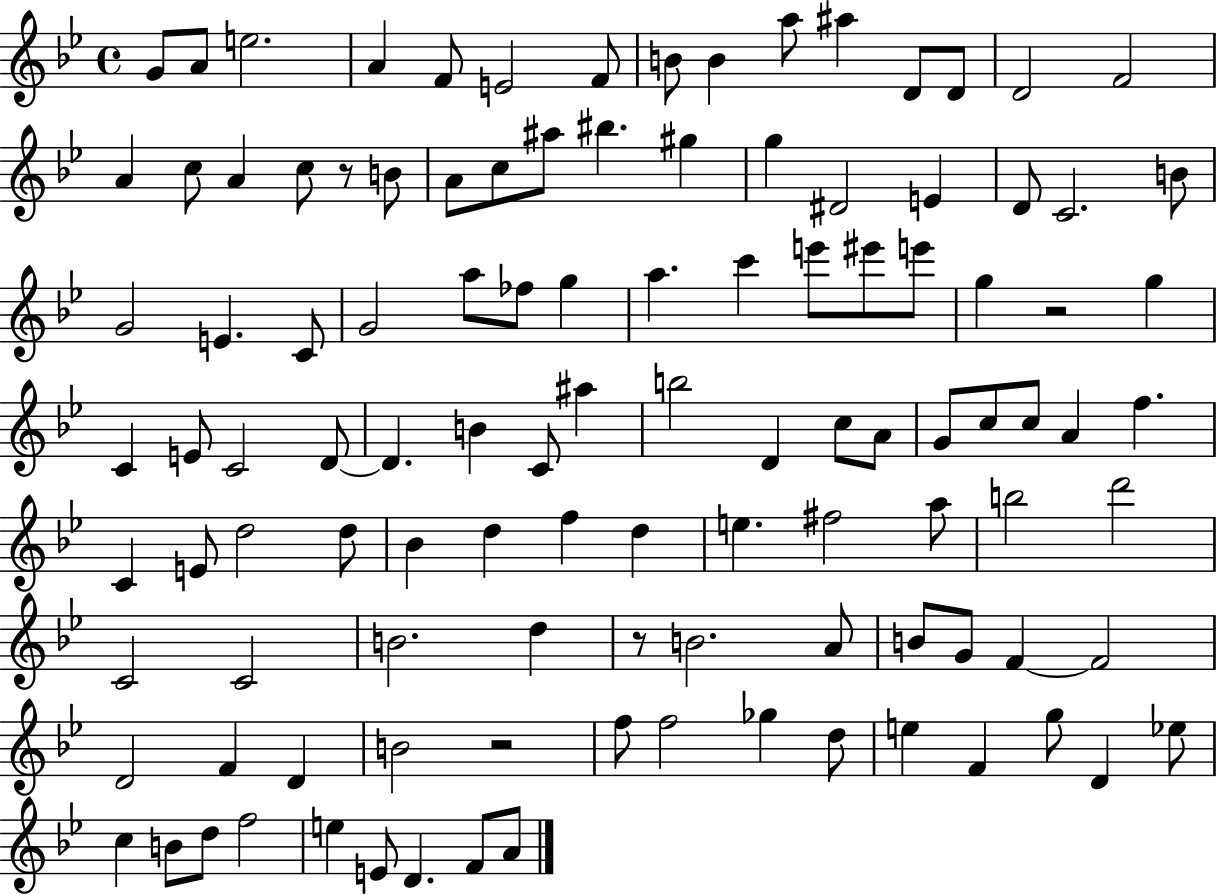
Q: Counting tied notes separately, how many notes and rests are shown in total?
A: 111